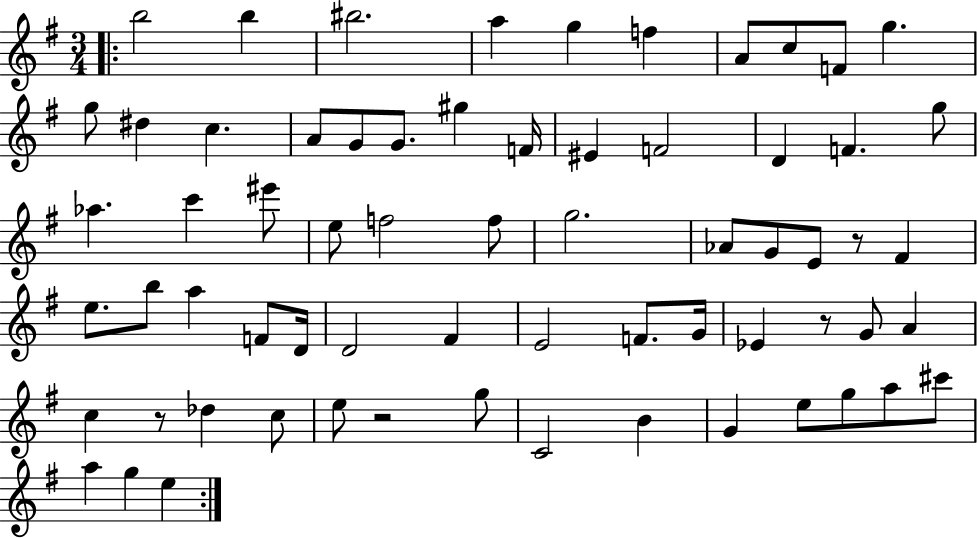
{
  \clef treble
  \numericTimeSignature
  \time 3/4
  \key g \major
  \repeat volta 2 { \bar ".|:" b''2 b''4 | bis''2. | a''4 g''4 f''4 | a'8 c''8 f'8 g''4. | \break g''8 dis''4 c''4. | a'8 g'8 g'8. gis''4 f'16 | eis'4 f'2 | d'4 f'4. g''8 | \break aes''4. c'''4 eis'''8 | e''8 f''2 f''8 | g''2. | aes'8 g'8 e'8 r8 fis'4 | \break e''8. b''8 a''4 f'8 d'16 | d'2 fis'4 | e'2 f'8. g'16 | ees'4 r8 g'8 a'4 | \break c''4 r8 des''4 c''8 | e''8 r2 g''8 | c'2 b'4 | g'4 e''8 g''8 a''8 cis'''8 | \break a''4 g''4 e''4 | }
}